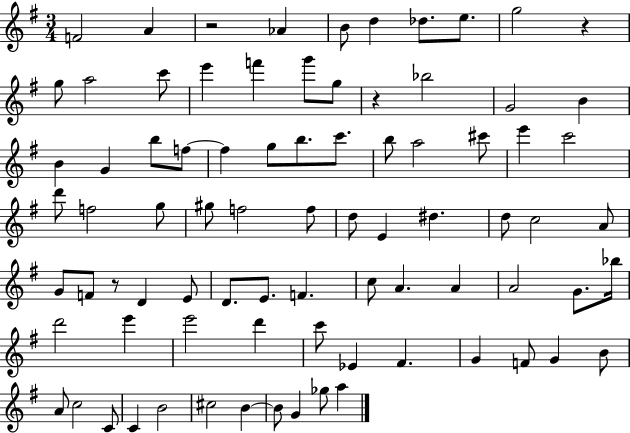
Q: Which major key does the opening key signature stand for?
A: G major